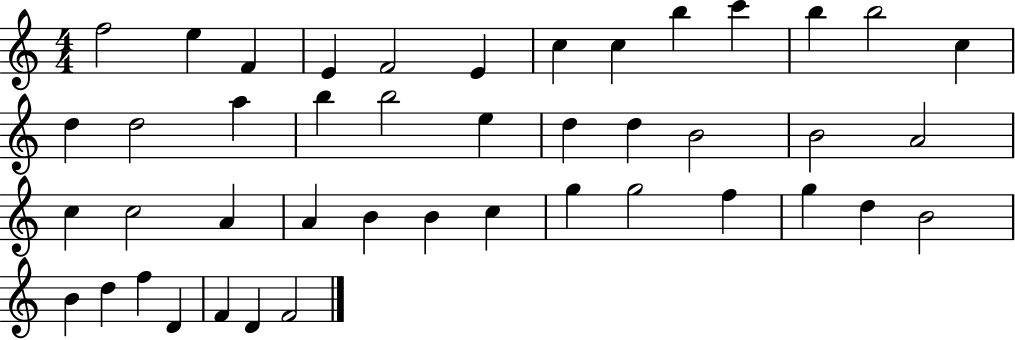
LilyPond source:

{
  \clef treble
  \numericTimeSignature
  \time 4/4
  \key c \major
  f''2 e''4 f'4 | e'4 f'2 e'4 | c''4 c''4 b''4 c'''4 | b''4 b''2 c''4 | \break d''4 d''2 a''4 | b''4 b''2 e''4 | d''4 d''4 b'2 | b'2 a'2 | \break c''4 c''2 a'4 | a'4 b'4 b'4 c''4 | g''4 g''2 f''4 | g''4 d''4 b'2 | \break b'4 d''4 f''4 d'4 | f'4 d'4 f'2 | \bar "|."
}